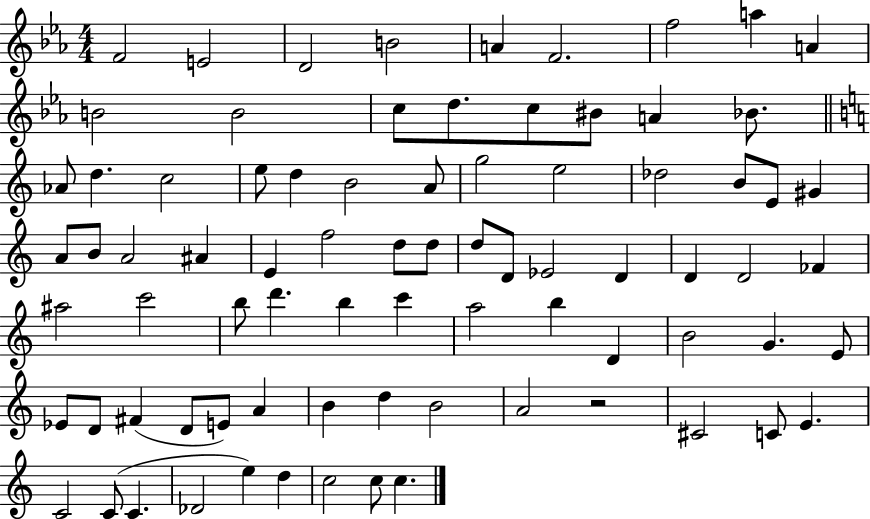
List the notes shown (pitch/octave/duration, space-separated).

F4/h E4/h D4/h B4/h A4/q F4/h. F5/h A5/q A4/q B4/h B4/h C5/e D5/e. C5/e B#4/e A4/q Bb4/e. Ab4/e D5/q. C5/h E5/e D5/q B4/h A4/e G5/h E5/h Db5/h B4/e E4/e G#4/q A4/e B4/e A4/h A#4/q E4/q F5/h D5/e D5/e D5/e D4/e Eb4/h D4/q D4/q D4/h Fb4/q A#5/h C6/h B5/e D6/q. B5/q C6/q A5/h B5/q D4/q B4/h G4/q. E4/e Eb4/e D4/e F#4/q D4/e E4/e A4/q B4/q D5/q B4/h A4/h R/h C#4/h C4/e E4/q. C4/h C4/e C4/q. Db4/h E5/q D5/q C5/h C5/e C5/q.